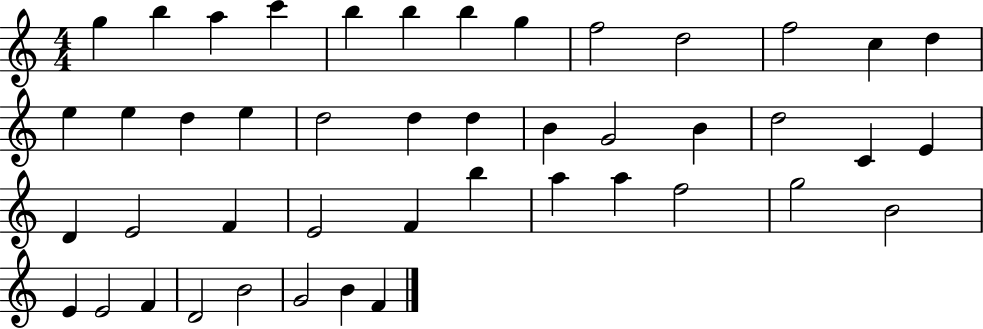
X:1
T:
M:4/4
L:1/8
K:C
g2 b2 a2 c'2 | b2 b2 b2 g2 | f4 d4 | f4 c2 d2 |
e2 e2 d2 e2 | d4 d2 d2 | B2 G4 B2 | d4 C2 E2 |
D2 E4 F2 | E4 F2 b2 | a2 a2 f4 | g4 B4 |
E2 E4 F2 | D4 B4 | G4 B2 F2 |]